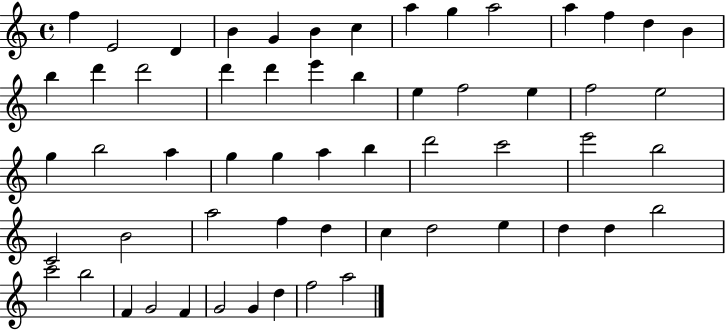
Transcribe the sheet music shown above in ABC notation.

X:1
T:
M:C
L:1/8
K:C
f2 E4 D2 | B2 G2 B2 c2 | a2 g2 a4 | a2 f2 d2 B2 |
b2 d'2 d'4 | d'2 d'2 e'2 b2 | e2 f4 e2 | f4 e4 |
g2 b4 a2 | g2 g2 a2 b2 | d'4 c'4 | e'4 b4 |
C4 B4 | a4 f2 d2 | c2 d4 e2 | d2 d2 b4 |
c'4 b4 | F2 G4 F2 | G4 G2 d2 | f4 a4 |]